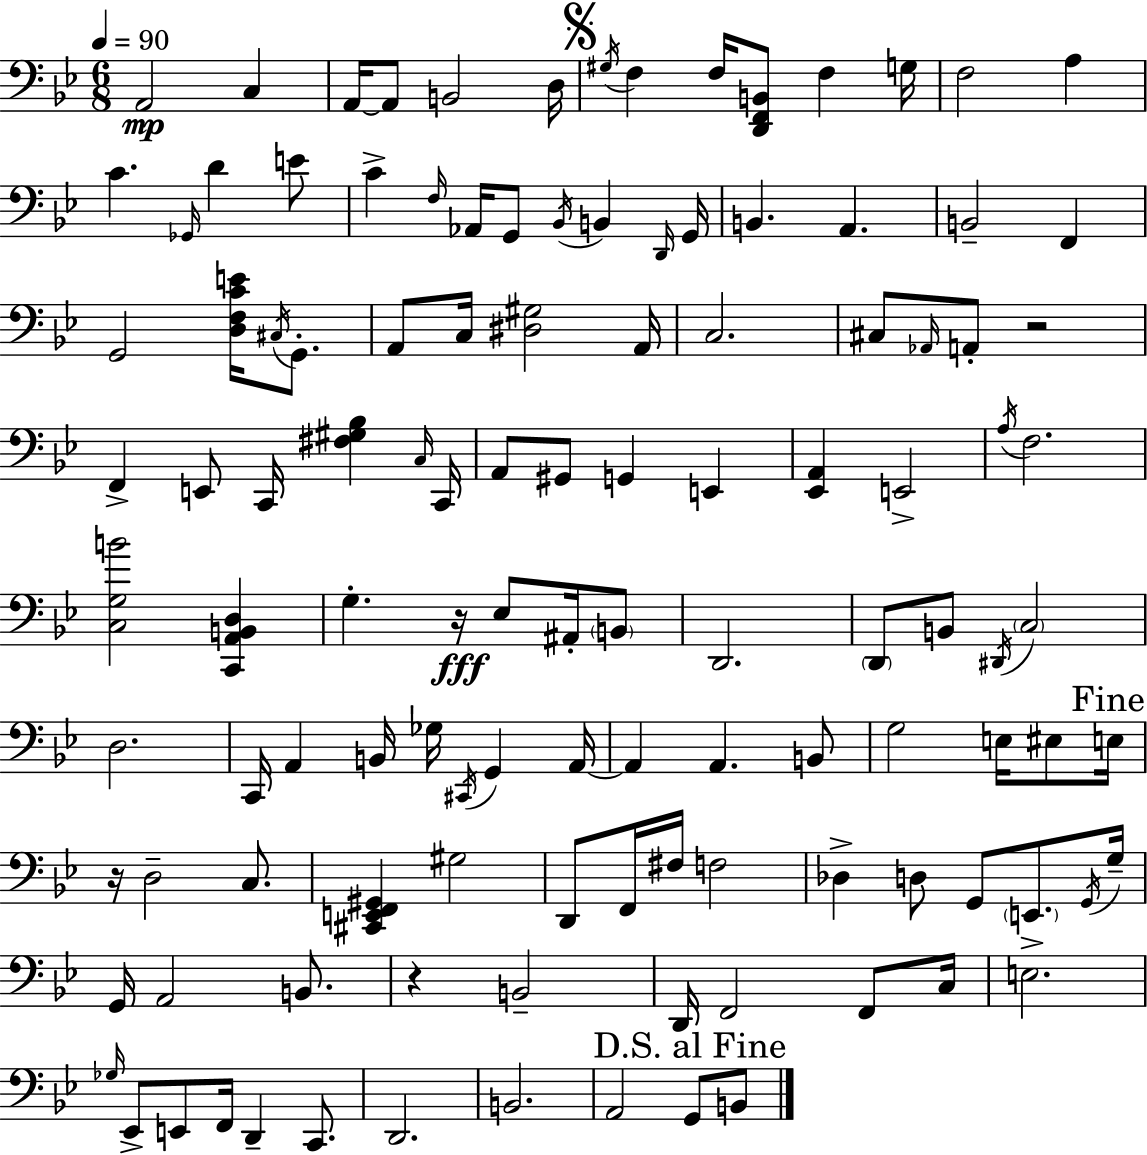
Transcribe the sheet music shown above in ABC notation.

X:1
T:
M:6/8
L:1/8
Q:1/4=90
K:Gm clef=bass
!mp!A,,4 C,2 | A,,/2- A,, =B,,4 D,/2 !segno!| {/^G,/2} F,2 F,/2 [D,,F,,=B,,] F,2 =G,/2 | F,4 A,2 |
C3 {_G,,/2} D2 =E | !accent!C2 {F,/2} _A,,/2 G,, {/B,,/2} =B,,2 {D,,/2} G,,/2 | =B,,3 A,,3 | !tenuto!=B,,4 F,,2 |
G,,4 [D,F,C=E]/2 {/^C,/2} .G,,3/2 | A,, C,/2 [^D,^G,]4 A,,/2 | C,6 | ^C, {_A,,/2} .=A,, z4 |
!accent!F,,2 =E,, C,,/2 [^F,^G,B,]2 {C,/2} C,,/2 | A,, ^G,, =G,,2 =E,,2 | [E,,A,,]2 !accent!=E,,4 | {/A,/2} F,6 |
[C,G,=B]4 [C,,A,,=B,,D,]2 | .G,3 !fff!z/2 E, .^A,,/2 =B,, | D,,6 | D,, =B,, {/^D,,/2} C,4 |
D,6 | C,,/2 A,,2 =B,,/2 _G,/2 {/^C,,/2} =G,,2 A,,/2- | A,,2 A,,3 =B,, | G,4 =E,/2 ^E, =E,/2 "^Fine"|
z/2 !tenuto!D,4 C,3/2 | [^C,,=E,,F,,^G,,]2 ^G,4 | D,, F,,/2 ^F,/2 =F,4 | !accent!_D,2 =D, G,, !accent!=E,,3/2 {/G,,/2} !tenuto!G,/2 |
G,,/2 A,,4 =B,,3/2 | z2 !tenuto!=B,,4 | D,,/2 F,,4 F,, C,/2 | =E,6 |
{_G,/2} !accent!E,, =E,, F,,/2 !tenuto!D,,2 C,,3/2 | D,,6 | =B,,6 | A,,4 G,, =B,, "^D.S. al Fine"|]